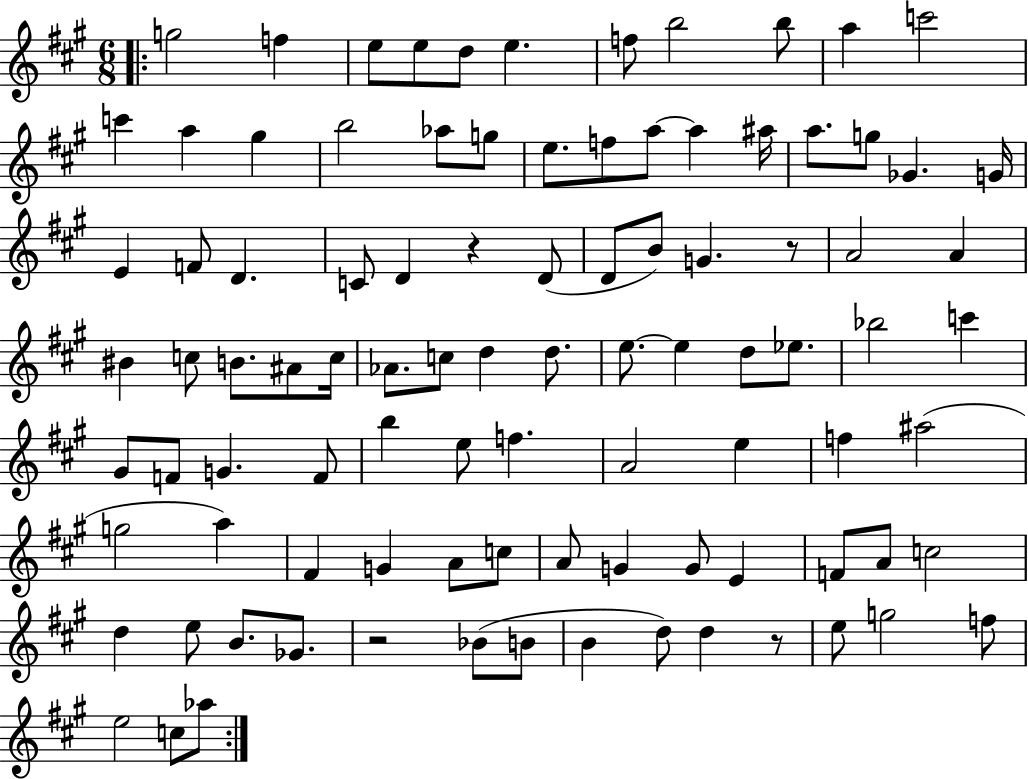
{
  \clef treble
  \numericTimeSignature
  \time 6/8
  \key a \major
  \repeat volta 2 { \bar ".|:" g''2 f''4 | e''8 e''8 d''8 e''4. | f''8 b''2 b''8 | a''4 c'''2 | \break c'''4 a''4 gis''4 | b''2 aes''8 g''8 | e''8. f''8 a''8~ a''4 ais''16 | a''8. g''8 ges'4. g'16 | \break e'4 f'8 d'4. | c'8 d'4 r4 d'8( | d'8 b'8) g'4. r8 | a'2 a'4 | \break bis'4 c''8 b'8. ais'8 c''16 | aes'8. c''8 d''4 d''8. | e''8.~ e''4 d''8 ees''8. | bes''2 c'''4 | \break gis'8 f'8 g'4. f'8 | b''4 e''8 f''4. | a'2 e''4 | f''4 ais''2( | \break g''2 a''4) | fis'4 g'4 a'8 c''8 | a'8 g'4 g'8 e'4 | f'8 a'8 c''2 | \break d''4 e''8 b'8. ges'8. | r2 bes'8( b'8 | b'4 d''8) d''4 r8 | e''8 g''2 f''8 | \break e''2 c''8 aes''8 | }
}